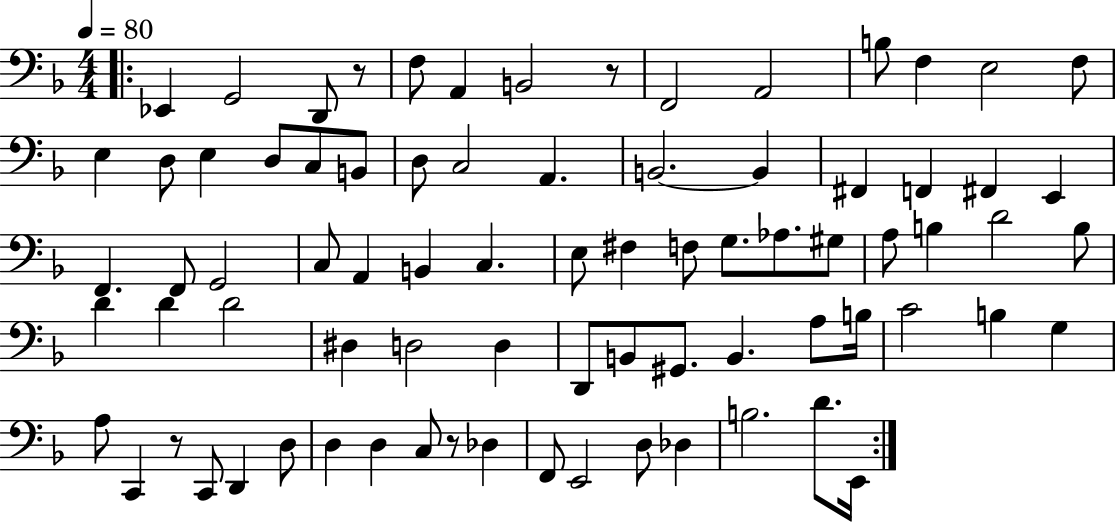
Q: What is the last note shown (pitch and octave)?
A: E2